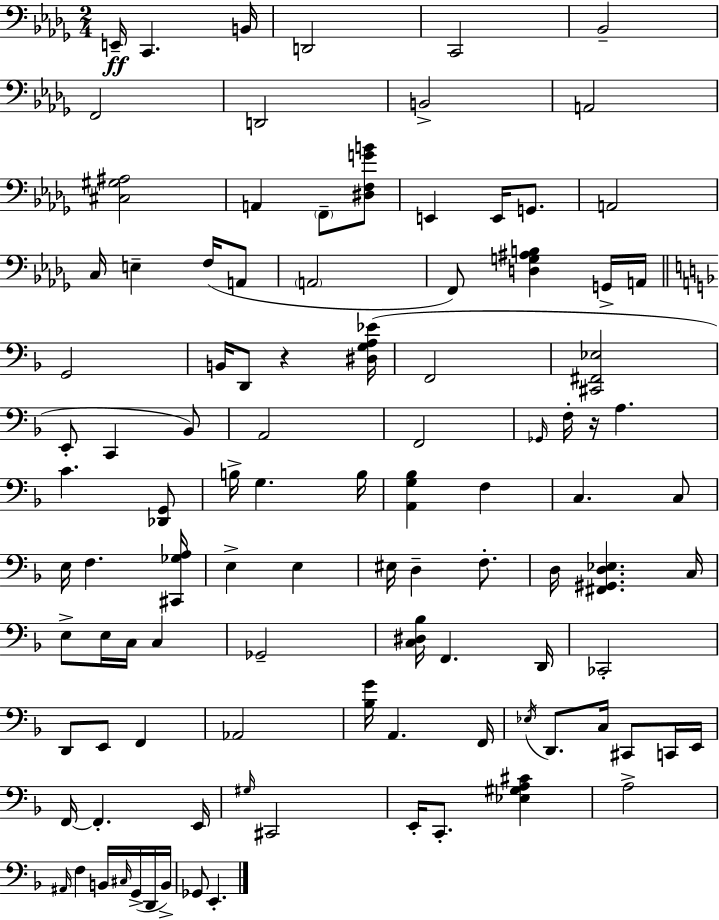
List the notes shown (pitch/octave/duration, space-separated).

E2/s C2/q. B2/s D2/h C2/h Bb2/h F2/h D2/h B2/h A2/h [C#3,G#3,A#3]/h A2/q F2/e [D#3,F3,G4,B4]/e E2/q E2/s G2/e. A2/h C3/s E3/q F3/s A2/e A2/h F2/e [D3,G3,A#3,B3]/q G2/s A2/s G2/h B2/s D2/e R/q [D#3,G3,A3,Eb4]/s F2/h [C#2,F#2,Eb3]/h E2/e C2/q Bb2/e A2/h F2/h {Gb2/s} F3/s R/s A3/q. C4/q. [Db2,G2]/e B3/s G3/q. B3/s [A2,G3,Bb3]/q F3/q C3/q. C3/e E3/s F3/q. [C#2,Gb3,A3]/s E3/q E3/q E#3/s D3/q F3/e. D3/s [F#2,G#2,D3,Eb3]/q. C3/s E3/e E3/s C3/s C3/q Gb2/h [C3,D#3,Bb3]/s F2/q. D2/s Cb2/h D2/e E2/e F2/q Ab2/h [Bb3,G4]/s A2/q. F2/s {Eb3/s} D2/e. C3/s C#2/e C2/s E2/s F2/s F2/q. E2/s {G#3/s} C#2/h E2/s C2/e. [Eb3,G#3,A3,C#4]/q A3/h {A#2/s} F3/q B2/s {C#3/s} G2/s D2/s B2/s Gb2/e E2/q.